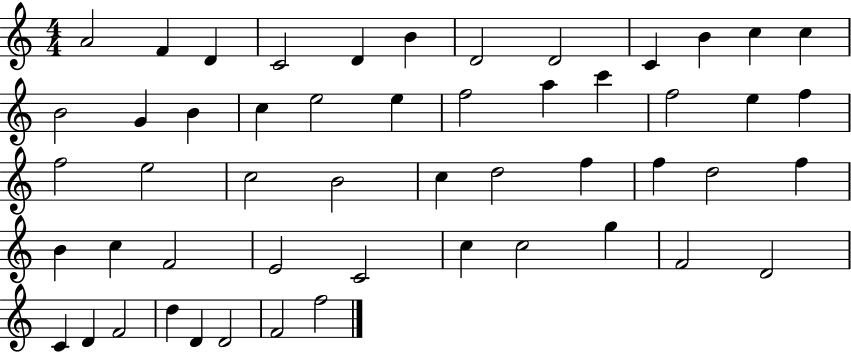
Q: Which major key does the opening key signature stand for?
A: C major